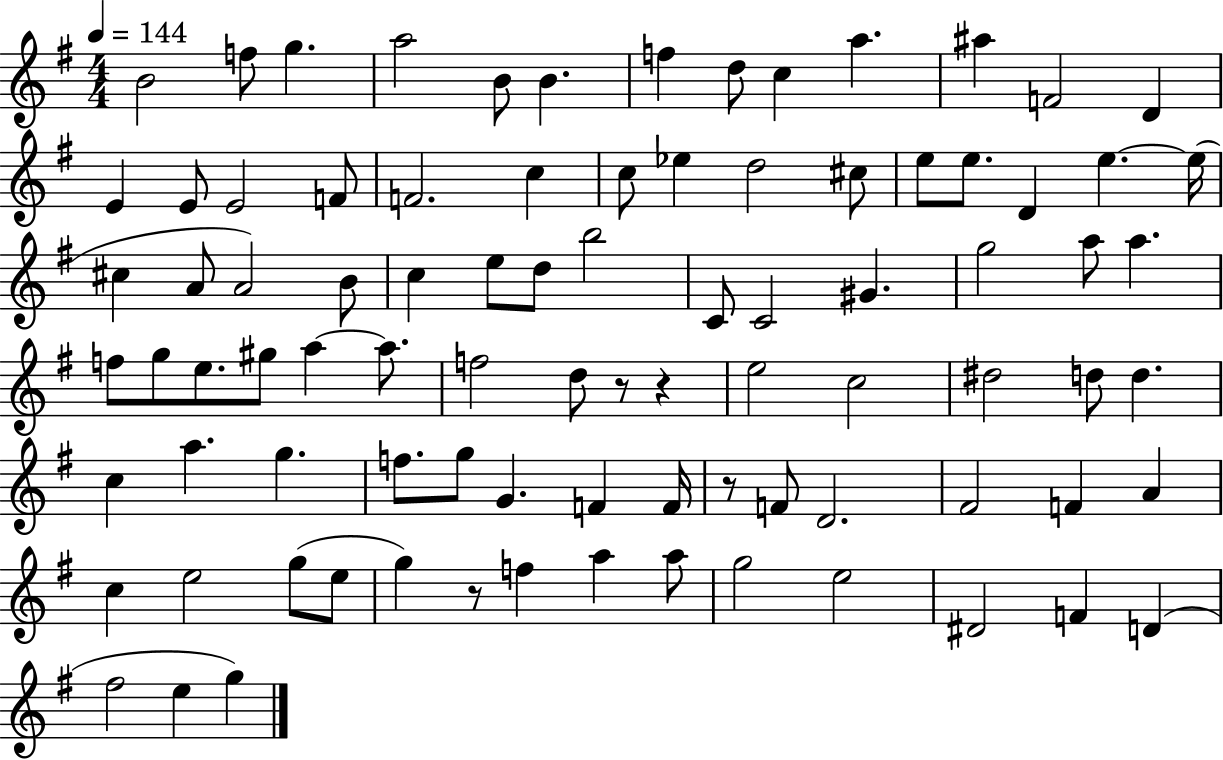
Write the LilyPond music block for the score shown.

{
  \clef treble
  \numericTimeSignature
  \time 4/4
  \key g \major
  \tempo 4 = 144
  b'2 f''8 g''4. | a''2 b'8 b'4. | f''4 d''8 c''4 a''4. | ais''4 f'2 d'4 | \break e'4 e'8 e'2 f'8 | f'2. c''4 | c''8 ees''4 d''2 cis''8 | e''8 e''8. d'4 e''4.~ e''16( | \break cis''4 a'8 a'2) b'8 | c''4 e''8 d''8 b''2 | c'8 c'2 gis'4. | g''2 a''8 a''4. | \break f''8 g''8 e''8. gis''8 a''4~ a''8. | f''2 d''8 r8 r4 | e''2 c''2 | dis''2 d''8 d''4. | \break c''4 a''4. g''4. | f''8. g''8 g'4. f'4 f'16 | r8 f'8 d'2. | fis'2 f'4 a'4 | \break c''4 e''2 g''8( e''8 | g''4) r8 f''4 a''4 a''8 | g''2 e''2 | dis'2 f'4 d'4( | \break fis''2 e''4 g''4) | \bar "|."
}